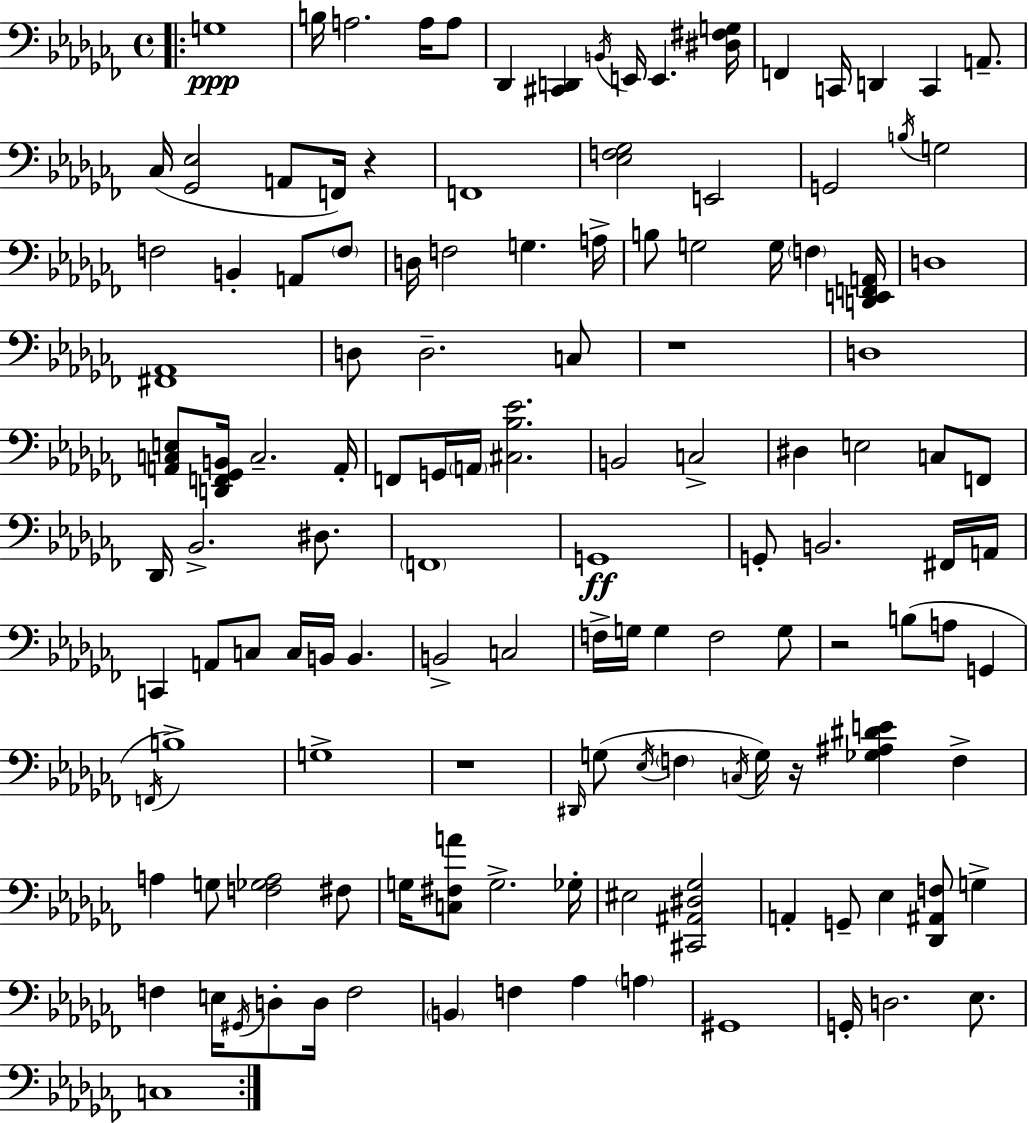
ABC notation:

X:1
T:
M:C
L:1/8
K:Abm clef=bass
|: !ppp!=G,8 | =B,/2 =A,6 =A,/2 =A, | D,,2 [^C,,=D,,]2 {/=B,,/2} =E,,/2 =E,,3 [^D,^F,=G,]/2 | =F,,2 =C,,/2 =D,,2 =C,,2 !tenuto!=A,,3/2 |
(C,/2 [G,,E,]4 =A,, =F,,/2) z2 | =F,,8 | [E,=F,G,]4 =E,,4 | =G,,4 {/=B,/2} =G,4 |
=F,4 .=B,,2 =A,, =F, | =D,/2 =F,4 =G,3 !accent!=A,/2 | =B, =G,4 =G,/2 =F,2 [=D,,=E,,=F,,=A,,]/2 | =D,8 |
[^F,,A,,]8 | =D, !tenuto!=D,6 =C, | z8 | =D,8 |
[=A,,=C,=E,] [=D,,=F,,G,,=B,,]/2 !tenuto!=C,6 .=A,,/2 | =F,, =G,,/2 =A,,/2 [^C,B,E]6 | =B,,4 !accent!=C,4 | ^D,2 =E,4 =C, =F,, |
D,,/2 !accent!B,,6 ^D,3/2 | =F,,8 | !ff!=G,,8 | .=G,, =B,,6 ^F,,/2 =A,,/2 |
=C,,2 =A,, =C, =C,/2 =B,,/2 =B,,3 | !accent!=B,,4 =C,4 | !accent!=F,/2 =G,/2 =G,2 =F,4 =G, | z4 (=B, =A, =G,,2 |
{/=F,,/2} !accent!=B,8) | !accent!=G,8 | z8 | {^D,,/2} (=G, {/E,/2} =F,2 {/=C,/2} =G,/2) z/2 [_G,^A,^D=E]2 !accent!=F,2 |
=A,2 =G, [=F,_G,=A,]4 ^F, | =G,/2 [=C,^F,=A] !accent!=G,6 ._G,/2 | ^E,4 [^C,,^A,,^D,G,]4 | .=A,,2 !tenuto!=G,, E,2 [D,,^A,,=F,] !accent!=G,2 |
=F,2 =E,/2 {/^G,,/2} .=D, =D,/2 =F,4 | =B,,2 =F,2 A,2 =A,2 | ^G,,8 | .=G,,/2 =D,6 E,3/2 |
=C,8 :|